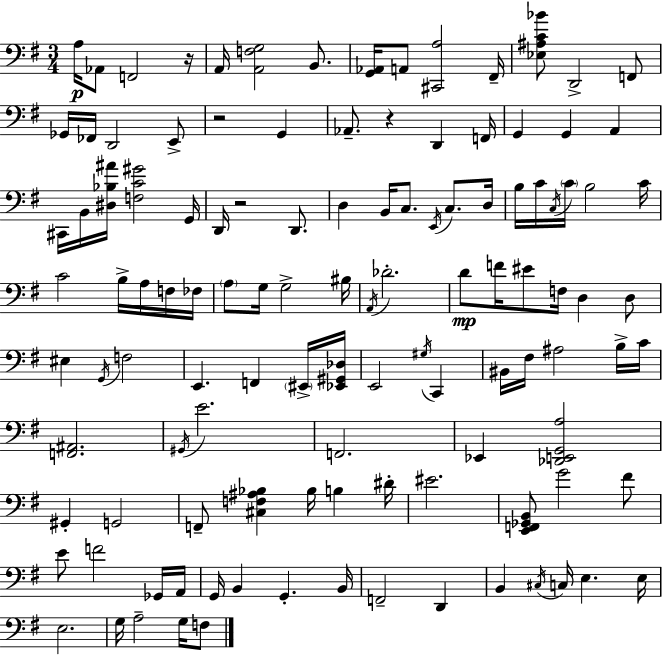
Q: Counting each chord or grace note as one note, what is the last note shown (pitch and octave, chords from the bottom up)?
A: F3